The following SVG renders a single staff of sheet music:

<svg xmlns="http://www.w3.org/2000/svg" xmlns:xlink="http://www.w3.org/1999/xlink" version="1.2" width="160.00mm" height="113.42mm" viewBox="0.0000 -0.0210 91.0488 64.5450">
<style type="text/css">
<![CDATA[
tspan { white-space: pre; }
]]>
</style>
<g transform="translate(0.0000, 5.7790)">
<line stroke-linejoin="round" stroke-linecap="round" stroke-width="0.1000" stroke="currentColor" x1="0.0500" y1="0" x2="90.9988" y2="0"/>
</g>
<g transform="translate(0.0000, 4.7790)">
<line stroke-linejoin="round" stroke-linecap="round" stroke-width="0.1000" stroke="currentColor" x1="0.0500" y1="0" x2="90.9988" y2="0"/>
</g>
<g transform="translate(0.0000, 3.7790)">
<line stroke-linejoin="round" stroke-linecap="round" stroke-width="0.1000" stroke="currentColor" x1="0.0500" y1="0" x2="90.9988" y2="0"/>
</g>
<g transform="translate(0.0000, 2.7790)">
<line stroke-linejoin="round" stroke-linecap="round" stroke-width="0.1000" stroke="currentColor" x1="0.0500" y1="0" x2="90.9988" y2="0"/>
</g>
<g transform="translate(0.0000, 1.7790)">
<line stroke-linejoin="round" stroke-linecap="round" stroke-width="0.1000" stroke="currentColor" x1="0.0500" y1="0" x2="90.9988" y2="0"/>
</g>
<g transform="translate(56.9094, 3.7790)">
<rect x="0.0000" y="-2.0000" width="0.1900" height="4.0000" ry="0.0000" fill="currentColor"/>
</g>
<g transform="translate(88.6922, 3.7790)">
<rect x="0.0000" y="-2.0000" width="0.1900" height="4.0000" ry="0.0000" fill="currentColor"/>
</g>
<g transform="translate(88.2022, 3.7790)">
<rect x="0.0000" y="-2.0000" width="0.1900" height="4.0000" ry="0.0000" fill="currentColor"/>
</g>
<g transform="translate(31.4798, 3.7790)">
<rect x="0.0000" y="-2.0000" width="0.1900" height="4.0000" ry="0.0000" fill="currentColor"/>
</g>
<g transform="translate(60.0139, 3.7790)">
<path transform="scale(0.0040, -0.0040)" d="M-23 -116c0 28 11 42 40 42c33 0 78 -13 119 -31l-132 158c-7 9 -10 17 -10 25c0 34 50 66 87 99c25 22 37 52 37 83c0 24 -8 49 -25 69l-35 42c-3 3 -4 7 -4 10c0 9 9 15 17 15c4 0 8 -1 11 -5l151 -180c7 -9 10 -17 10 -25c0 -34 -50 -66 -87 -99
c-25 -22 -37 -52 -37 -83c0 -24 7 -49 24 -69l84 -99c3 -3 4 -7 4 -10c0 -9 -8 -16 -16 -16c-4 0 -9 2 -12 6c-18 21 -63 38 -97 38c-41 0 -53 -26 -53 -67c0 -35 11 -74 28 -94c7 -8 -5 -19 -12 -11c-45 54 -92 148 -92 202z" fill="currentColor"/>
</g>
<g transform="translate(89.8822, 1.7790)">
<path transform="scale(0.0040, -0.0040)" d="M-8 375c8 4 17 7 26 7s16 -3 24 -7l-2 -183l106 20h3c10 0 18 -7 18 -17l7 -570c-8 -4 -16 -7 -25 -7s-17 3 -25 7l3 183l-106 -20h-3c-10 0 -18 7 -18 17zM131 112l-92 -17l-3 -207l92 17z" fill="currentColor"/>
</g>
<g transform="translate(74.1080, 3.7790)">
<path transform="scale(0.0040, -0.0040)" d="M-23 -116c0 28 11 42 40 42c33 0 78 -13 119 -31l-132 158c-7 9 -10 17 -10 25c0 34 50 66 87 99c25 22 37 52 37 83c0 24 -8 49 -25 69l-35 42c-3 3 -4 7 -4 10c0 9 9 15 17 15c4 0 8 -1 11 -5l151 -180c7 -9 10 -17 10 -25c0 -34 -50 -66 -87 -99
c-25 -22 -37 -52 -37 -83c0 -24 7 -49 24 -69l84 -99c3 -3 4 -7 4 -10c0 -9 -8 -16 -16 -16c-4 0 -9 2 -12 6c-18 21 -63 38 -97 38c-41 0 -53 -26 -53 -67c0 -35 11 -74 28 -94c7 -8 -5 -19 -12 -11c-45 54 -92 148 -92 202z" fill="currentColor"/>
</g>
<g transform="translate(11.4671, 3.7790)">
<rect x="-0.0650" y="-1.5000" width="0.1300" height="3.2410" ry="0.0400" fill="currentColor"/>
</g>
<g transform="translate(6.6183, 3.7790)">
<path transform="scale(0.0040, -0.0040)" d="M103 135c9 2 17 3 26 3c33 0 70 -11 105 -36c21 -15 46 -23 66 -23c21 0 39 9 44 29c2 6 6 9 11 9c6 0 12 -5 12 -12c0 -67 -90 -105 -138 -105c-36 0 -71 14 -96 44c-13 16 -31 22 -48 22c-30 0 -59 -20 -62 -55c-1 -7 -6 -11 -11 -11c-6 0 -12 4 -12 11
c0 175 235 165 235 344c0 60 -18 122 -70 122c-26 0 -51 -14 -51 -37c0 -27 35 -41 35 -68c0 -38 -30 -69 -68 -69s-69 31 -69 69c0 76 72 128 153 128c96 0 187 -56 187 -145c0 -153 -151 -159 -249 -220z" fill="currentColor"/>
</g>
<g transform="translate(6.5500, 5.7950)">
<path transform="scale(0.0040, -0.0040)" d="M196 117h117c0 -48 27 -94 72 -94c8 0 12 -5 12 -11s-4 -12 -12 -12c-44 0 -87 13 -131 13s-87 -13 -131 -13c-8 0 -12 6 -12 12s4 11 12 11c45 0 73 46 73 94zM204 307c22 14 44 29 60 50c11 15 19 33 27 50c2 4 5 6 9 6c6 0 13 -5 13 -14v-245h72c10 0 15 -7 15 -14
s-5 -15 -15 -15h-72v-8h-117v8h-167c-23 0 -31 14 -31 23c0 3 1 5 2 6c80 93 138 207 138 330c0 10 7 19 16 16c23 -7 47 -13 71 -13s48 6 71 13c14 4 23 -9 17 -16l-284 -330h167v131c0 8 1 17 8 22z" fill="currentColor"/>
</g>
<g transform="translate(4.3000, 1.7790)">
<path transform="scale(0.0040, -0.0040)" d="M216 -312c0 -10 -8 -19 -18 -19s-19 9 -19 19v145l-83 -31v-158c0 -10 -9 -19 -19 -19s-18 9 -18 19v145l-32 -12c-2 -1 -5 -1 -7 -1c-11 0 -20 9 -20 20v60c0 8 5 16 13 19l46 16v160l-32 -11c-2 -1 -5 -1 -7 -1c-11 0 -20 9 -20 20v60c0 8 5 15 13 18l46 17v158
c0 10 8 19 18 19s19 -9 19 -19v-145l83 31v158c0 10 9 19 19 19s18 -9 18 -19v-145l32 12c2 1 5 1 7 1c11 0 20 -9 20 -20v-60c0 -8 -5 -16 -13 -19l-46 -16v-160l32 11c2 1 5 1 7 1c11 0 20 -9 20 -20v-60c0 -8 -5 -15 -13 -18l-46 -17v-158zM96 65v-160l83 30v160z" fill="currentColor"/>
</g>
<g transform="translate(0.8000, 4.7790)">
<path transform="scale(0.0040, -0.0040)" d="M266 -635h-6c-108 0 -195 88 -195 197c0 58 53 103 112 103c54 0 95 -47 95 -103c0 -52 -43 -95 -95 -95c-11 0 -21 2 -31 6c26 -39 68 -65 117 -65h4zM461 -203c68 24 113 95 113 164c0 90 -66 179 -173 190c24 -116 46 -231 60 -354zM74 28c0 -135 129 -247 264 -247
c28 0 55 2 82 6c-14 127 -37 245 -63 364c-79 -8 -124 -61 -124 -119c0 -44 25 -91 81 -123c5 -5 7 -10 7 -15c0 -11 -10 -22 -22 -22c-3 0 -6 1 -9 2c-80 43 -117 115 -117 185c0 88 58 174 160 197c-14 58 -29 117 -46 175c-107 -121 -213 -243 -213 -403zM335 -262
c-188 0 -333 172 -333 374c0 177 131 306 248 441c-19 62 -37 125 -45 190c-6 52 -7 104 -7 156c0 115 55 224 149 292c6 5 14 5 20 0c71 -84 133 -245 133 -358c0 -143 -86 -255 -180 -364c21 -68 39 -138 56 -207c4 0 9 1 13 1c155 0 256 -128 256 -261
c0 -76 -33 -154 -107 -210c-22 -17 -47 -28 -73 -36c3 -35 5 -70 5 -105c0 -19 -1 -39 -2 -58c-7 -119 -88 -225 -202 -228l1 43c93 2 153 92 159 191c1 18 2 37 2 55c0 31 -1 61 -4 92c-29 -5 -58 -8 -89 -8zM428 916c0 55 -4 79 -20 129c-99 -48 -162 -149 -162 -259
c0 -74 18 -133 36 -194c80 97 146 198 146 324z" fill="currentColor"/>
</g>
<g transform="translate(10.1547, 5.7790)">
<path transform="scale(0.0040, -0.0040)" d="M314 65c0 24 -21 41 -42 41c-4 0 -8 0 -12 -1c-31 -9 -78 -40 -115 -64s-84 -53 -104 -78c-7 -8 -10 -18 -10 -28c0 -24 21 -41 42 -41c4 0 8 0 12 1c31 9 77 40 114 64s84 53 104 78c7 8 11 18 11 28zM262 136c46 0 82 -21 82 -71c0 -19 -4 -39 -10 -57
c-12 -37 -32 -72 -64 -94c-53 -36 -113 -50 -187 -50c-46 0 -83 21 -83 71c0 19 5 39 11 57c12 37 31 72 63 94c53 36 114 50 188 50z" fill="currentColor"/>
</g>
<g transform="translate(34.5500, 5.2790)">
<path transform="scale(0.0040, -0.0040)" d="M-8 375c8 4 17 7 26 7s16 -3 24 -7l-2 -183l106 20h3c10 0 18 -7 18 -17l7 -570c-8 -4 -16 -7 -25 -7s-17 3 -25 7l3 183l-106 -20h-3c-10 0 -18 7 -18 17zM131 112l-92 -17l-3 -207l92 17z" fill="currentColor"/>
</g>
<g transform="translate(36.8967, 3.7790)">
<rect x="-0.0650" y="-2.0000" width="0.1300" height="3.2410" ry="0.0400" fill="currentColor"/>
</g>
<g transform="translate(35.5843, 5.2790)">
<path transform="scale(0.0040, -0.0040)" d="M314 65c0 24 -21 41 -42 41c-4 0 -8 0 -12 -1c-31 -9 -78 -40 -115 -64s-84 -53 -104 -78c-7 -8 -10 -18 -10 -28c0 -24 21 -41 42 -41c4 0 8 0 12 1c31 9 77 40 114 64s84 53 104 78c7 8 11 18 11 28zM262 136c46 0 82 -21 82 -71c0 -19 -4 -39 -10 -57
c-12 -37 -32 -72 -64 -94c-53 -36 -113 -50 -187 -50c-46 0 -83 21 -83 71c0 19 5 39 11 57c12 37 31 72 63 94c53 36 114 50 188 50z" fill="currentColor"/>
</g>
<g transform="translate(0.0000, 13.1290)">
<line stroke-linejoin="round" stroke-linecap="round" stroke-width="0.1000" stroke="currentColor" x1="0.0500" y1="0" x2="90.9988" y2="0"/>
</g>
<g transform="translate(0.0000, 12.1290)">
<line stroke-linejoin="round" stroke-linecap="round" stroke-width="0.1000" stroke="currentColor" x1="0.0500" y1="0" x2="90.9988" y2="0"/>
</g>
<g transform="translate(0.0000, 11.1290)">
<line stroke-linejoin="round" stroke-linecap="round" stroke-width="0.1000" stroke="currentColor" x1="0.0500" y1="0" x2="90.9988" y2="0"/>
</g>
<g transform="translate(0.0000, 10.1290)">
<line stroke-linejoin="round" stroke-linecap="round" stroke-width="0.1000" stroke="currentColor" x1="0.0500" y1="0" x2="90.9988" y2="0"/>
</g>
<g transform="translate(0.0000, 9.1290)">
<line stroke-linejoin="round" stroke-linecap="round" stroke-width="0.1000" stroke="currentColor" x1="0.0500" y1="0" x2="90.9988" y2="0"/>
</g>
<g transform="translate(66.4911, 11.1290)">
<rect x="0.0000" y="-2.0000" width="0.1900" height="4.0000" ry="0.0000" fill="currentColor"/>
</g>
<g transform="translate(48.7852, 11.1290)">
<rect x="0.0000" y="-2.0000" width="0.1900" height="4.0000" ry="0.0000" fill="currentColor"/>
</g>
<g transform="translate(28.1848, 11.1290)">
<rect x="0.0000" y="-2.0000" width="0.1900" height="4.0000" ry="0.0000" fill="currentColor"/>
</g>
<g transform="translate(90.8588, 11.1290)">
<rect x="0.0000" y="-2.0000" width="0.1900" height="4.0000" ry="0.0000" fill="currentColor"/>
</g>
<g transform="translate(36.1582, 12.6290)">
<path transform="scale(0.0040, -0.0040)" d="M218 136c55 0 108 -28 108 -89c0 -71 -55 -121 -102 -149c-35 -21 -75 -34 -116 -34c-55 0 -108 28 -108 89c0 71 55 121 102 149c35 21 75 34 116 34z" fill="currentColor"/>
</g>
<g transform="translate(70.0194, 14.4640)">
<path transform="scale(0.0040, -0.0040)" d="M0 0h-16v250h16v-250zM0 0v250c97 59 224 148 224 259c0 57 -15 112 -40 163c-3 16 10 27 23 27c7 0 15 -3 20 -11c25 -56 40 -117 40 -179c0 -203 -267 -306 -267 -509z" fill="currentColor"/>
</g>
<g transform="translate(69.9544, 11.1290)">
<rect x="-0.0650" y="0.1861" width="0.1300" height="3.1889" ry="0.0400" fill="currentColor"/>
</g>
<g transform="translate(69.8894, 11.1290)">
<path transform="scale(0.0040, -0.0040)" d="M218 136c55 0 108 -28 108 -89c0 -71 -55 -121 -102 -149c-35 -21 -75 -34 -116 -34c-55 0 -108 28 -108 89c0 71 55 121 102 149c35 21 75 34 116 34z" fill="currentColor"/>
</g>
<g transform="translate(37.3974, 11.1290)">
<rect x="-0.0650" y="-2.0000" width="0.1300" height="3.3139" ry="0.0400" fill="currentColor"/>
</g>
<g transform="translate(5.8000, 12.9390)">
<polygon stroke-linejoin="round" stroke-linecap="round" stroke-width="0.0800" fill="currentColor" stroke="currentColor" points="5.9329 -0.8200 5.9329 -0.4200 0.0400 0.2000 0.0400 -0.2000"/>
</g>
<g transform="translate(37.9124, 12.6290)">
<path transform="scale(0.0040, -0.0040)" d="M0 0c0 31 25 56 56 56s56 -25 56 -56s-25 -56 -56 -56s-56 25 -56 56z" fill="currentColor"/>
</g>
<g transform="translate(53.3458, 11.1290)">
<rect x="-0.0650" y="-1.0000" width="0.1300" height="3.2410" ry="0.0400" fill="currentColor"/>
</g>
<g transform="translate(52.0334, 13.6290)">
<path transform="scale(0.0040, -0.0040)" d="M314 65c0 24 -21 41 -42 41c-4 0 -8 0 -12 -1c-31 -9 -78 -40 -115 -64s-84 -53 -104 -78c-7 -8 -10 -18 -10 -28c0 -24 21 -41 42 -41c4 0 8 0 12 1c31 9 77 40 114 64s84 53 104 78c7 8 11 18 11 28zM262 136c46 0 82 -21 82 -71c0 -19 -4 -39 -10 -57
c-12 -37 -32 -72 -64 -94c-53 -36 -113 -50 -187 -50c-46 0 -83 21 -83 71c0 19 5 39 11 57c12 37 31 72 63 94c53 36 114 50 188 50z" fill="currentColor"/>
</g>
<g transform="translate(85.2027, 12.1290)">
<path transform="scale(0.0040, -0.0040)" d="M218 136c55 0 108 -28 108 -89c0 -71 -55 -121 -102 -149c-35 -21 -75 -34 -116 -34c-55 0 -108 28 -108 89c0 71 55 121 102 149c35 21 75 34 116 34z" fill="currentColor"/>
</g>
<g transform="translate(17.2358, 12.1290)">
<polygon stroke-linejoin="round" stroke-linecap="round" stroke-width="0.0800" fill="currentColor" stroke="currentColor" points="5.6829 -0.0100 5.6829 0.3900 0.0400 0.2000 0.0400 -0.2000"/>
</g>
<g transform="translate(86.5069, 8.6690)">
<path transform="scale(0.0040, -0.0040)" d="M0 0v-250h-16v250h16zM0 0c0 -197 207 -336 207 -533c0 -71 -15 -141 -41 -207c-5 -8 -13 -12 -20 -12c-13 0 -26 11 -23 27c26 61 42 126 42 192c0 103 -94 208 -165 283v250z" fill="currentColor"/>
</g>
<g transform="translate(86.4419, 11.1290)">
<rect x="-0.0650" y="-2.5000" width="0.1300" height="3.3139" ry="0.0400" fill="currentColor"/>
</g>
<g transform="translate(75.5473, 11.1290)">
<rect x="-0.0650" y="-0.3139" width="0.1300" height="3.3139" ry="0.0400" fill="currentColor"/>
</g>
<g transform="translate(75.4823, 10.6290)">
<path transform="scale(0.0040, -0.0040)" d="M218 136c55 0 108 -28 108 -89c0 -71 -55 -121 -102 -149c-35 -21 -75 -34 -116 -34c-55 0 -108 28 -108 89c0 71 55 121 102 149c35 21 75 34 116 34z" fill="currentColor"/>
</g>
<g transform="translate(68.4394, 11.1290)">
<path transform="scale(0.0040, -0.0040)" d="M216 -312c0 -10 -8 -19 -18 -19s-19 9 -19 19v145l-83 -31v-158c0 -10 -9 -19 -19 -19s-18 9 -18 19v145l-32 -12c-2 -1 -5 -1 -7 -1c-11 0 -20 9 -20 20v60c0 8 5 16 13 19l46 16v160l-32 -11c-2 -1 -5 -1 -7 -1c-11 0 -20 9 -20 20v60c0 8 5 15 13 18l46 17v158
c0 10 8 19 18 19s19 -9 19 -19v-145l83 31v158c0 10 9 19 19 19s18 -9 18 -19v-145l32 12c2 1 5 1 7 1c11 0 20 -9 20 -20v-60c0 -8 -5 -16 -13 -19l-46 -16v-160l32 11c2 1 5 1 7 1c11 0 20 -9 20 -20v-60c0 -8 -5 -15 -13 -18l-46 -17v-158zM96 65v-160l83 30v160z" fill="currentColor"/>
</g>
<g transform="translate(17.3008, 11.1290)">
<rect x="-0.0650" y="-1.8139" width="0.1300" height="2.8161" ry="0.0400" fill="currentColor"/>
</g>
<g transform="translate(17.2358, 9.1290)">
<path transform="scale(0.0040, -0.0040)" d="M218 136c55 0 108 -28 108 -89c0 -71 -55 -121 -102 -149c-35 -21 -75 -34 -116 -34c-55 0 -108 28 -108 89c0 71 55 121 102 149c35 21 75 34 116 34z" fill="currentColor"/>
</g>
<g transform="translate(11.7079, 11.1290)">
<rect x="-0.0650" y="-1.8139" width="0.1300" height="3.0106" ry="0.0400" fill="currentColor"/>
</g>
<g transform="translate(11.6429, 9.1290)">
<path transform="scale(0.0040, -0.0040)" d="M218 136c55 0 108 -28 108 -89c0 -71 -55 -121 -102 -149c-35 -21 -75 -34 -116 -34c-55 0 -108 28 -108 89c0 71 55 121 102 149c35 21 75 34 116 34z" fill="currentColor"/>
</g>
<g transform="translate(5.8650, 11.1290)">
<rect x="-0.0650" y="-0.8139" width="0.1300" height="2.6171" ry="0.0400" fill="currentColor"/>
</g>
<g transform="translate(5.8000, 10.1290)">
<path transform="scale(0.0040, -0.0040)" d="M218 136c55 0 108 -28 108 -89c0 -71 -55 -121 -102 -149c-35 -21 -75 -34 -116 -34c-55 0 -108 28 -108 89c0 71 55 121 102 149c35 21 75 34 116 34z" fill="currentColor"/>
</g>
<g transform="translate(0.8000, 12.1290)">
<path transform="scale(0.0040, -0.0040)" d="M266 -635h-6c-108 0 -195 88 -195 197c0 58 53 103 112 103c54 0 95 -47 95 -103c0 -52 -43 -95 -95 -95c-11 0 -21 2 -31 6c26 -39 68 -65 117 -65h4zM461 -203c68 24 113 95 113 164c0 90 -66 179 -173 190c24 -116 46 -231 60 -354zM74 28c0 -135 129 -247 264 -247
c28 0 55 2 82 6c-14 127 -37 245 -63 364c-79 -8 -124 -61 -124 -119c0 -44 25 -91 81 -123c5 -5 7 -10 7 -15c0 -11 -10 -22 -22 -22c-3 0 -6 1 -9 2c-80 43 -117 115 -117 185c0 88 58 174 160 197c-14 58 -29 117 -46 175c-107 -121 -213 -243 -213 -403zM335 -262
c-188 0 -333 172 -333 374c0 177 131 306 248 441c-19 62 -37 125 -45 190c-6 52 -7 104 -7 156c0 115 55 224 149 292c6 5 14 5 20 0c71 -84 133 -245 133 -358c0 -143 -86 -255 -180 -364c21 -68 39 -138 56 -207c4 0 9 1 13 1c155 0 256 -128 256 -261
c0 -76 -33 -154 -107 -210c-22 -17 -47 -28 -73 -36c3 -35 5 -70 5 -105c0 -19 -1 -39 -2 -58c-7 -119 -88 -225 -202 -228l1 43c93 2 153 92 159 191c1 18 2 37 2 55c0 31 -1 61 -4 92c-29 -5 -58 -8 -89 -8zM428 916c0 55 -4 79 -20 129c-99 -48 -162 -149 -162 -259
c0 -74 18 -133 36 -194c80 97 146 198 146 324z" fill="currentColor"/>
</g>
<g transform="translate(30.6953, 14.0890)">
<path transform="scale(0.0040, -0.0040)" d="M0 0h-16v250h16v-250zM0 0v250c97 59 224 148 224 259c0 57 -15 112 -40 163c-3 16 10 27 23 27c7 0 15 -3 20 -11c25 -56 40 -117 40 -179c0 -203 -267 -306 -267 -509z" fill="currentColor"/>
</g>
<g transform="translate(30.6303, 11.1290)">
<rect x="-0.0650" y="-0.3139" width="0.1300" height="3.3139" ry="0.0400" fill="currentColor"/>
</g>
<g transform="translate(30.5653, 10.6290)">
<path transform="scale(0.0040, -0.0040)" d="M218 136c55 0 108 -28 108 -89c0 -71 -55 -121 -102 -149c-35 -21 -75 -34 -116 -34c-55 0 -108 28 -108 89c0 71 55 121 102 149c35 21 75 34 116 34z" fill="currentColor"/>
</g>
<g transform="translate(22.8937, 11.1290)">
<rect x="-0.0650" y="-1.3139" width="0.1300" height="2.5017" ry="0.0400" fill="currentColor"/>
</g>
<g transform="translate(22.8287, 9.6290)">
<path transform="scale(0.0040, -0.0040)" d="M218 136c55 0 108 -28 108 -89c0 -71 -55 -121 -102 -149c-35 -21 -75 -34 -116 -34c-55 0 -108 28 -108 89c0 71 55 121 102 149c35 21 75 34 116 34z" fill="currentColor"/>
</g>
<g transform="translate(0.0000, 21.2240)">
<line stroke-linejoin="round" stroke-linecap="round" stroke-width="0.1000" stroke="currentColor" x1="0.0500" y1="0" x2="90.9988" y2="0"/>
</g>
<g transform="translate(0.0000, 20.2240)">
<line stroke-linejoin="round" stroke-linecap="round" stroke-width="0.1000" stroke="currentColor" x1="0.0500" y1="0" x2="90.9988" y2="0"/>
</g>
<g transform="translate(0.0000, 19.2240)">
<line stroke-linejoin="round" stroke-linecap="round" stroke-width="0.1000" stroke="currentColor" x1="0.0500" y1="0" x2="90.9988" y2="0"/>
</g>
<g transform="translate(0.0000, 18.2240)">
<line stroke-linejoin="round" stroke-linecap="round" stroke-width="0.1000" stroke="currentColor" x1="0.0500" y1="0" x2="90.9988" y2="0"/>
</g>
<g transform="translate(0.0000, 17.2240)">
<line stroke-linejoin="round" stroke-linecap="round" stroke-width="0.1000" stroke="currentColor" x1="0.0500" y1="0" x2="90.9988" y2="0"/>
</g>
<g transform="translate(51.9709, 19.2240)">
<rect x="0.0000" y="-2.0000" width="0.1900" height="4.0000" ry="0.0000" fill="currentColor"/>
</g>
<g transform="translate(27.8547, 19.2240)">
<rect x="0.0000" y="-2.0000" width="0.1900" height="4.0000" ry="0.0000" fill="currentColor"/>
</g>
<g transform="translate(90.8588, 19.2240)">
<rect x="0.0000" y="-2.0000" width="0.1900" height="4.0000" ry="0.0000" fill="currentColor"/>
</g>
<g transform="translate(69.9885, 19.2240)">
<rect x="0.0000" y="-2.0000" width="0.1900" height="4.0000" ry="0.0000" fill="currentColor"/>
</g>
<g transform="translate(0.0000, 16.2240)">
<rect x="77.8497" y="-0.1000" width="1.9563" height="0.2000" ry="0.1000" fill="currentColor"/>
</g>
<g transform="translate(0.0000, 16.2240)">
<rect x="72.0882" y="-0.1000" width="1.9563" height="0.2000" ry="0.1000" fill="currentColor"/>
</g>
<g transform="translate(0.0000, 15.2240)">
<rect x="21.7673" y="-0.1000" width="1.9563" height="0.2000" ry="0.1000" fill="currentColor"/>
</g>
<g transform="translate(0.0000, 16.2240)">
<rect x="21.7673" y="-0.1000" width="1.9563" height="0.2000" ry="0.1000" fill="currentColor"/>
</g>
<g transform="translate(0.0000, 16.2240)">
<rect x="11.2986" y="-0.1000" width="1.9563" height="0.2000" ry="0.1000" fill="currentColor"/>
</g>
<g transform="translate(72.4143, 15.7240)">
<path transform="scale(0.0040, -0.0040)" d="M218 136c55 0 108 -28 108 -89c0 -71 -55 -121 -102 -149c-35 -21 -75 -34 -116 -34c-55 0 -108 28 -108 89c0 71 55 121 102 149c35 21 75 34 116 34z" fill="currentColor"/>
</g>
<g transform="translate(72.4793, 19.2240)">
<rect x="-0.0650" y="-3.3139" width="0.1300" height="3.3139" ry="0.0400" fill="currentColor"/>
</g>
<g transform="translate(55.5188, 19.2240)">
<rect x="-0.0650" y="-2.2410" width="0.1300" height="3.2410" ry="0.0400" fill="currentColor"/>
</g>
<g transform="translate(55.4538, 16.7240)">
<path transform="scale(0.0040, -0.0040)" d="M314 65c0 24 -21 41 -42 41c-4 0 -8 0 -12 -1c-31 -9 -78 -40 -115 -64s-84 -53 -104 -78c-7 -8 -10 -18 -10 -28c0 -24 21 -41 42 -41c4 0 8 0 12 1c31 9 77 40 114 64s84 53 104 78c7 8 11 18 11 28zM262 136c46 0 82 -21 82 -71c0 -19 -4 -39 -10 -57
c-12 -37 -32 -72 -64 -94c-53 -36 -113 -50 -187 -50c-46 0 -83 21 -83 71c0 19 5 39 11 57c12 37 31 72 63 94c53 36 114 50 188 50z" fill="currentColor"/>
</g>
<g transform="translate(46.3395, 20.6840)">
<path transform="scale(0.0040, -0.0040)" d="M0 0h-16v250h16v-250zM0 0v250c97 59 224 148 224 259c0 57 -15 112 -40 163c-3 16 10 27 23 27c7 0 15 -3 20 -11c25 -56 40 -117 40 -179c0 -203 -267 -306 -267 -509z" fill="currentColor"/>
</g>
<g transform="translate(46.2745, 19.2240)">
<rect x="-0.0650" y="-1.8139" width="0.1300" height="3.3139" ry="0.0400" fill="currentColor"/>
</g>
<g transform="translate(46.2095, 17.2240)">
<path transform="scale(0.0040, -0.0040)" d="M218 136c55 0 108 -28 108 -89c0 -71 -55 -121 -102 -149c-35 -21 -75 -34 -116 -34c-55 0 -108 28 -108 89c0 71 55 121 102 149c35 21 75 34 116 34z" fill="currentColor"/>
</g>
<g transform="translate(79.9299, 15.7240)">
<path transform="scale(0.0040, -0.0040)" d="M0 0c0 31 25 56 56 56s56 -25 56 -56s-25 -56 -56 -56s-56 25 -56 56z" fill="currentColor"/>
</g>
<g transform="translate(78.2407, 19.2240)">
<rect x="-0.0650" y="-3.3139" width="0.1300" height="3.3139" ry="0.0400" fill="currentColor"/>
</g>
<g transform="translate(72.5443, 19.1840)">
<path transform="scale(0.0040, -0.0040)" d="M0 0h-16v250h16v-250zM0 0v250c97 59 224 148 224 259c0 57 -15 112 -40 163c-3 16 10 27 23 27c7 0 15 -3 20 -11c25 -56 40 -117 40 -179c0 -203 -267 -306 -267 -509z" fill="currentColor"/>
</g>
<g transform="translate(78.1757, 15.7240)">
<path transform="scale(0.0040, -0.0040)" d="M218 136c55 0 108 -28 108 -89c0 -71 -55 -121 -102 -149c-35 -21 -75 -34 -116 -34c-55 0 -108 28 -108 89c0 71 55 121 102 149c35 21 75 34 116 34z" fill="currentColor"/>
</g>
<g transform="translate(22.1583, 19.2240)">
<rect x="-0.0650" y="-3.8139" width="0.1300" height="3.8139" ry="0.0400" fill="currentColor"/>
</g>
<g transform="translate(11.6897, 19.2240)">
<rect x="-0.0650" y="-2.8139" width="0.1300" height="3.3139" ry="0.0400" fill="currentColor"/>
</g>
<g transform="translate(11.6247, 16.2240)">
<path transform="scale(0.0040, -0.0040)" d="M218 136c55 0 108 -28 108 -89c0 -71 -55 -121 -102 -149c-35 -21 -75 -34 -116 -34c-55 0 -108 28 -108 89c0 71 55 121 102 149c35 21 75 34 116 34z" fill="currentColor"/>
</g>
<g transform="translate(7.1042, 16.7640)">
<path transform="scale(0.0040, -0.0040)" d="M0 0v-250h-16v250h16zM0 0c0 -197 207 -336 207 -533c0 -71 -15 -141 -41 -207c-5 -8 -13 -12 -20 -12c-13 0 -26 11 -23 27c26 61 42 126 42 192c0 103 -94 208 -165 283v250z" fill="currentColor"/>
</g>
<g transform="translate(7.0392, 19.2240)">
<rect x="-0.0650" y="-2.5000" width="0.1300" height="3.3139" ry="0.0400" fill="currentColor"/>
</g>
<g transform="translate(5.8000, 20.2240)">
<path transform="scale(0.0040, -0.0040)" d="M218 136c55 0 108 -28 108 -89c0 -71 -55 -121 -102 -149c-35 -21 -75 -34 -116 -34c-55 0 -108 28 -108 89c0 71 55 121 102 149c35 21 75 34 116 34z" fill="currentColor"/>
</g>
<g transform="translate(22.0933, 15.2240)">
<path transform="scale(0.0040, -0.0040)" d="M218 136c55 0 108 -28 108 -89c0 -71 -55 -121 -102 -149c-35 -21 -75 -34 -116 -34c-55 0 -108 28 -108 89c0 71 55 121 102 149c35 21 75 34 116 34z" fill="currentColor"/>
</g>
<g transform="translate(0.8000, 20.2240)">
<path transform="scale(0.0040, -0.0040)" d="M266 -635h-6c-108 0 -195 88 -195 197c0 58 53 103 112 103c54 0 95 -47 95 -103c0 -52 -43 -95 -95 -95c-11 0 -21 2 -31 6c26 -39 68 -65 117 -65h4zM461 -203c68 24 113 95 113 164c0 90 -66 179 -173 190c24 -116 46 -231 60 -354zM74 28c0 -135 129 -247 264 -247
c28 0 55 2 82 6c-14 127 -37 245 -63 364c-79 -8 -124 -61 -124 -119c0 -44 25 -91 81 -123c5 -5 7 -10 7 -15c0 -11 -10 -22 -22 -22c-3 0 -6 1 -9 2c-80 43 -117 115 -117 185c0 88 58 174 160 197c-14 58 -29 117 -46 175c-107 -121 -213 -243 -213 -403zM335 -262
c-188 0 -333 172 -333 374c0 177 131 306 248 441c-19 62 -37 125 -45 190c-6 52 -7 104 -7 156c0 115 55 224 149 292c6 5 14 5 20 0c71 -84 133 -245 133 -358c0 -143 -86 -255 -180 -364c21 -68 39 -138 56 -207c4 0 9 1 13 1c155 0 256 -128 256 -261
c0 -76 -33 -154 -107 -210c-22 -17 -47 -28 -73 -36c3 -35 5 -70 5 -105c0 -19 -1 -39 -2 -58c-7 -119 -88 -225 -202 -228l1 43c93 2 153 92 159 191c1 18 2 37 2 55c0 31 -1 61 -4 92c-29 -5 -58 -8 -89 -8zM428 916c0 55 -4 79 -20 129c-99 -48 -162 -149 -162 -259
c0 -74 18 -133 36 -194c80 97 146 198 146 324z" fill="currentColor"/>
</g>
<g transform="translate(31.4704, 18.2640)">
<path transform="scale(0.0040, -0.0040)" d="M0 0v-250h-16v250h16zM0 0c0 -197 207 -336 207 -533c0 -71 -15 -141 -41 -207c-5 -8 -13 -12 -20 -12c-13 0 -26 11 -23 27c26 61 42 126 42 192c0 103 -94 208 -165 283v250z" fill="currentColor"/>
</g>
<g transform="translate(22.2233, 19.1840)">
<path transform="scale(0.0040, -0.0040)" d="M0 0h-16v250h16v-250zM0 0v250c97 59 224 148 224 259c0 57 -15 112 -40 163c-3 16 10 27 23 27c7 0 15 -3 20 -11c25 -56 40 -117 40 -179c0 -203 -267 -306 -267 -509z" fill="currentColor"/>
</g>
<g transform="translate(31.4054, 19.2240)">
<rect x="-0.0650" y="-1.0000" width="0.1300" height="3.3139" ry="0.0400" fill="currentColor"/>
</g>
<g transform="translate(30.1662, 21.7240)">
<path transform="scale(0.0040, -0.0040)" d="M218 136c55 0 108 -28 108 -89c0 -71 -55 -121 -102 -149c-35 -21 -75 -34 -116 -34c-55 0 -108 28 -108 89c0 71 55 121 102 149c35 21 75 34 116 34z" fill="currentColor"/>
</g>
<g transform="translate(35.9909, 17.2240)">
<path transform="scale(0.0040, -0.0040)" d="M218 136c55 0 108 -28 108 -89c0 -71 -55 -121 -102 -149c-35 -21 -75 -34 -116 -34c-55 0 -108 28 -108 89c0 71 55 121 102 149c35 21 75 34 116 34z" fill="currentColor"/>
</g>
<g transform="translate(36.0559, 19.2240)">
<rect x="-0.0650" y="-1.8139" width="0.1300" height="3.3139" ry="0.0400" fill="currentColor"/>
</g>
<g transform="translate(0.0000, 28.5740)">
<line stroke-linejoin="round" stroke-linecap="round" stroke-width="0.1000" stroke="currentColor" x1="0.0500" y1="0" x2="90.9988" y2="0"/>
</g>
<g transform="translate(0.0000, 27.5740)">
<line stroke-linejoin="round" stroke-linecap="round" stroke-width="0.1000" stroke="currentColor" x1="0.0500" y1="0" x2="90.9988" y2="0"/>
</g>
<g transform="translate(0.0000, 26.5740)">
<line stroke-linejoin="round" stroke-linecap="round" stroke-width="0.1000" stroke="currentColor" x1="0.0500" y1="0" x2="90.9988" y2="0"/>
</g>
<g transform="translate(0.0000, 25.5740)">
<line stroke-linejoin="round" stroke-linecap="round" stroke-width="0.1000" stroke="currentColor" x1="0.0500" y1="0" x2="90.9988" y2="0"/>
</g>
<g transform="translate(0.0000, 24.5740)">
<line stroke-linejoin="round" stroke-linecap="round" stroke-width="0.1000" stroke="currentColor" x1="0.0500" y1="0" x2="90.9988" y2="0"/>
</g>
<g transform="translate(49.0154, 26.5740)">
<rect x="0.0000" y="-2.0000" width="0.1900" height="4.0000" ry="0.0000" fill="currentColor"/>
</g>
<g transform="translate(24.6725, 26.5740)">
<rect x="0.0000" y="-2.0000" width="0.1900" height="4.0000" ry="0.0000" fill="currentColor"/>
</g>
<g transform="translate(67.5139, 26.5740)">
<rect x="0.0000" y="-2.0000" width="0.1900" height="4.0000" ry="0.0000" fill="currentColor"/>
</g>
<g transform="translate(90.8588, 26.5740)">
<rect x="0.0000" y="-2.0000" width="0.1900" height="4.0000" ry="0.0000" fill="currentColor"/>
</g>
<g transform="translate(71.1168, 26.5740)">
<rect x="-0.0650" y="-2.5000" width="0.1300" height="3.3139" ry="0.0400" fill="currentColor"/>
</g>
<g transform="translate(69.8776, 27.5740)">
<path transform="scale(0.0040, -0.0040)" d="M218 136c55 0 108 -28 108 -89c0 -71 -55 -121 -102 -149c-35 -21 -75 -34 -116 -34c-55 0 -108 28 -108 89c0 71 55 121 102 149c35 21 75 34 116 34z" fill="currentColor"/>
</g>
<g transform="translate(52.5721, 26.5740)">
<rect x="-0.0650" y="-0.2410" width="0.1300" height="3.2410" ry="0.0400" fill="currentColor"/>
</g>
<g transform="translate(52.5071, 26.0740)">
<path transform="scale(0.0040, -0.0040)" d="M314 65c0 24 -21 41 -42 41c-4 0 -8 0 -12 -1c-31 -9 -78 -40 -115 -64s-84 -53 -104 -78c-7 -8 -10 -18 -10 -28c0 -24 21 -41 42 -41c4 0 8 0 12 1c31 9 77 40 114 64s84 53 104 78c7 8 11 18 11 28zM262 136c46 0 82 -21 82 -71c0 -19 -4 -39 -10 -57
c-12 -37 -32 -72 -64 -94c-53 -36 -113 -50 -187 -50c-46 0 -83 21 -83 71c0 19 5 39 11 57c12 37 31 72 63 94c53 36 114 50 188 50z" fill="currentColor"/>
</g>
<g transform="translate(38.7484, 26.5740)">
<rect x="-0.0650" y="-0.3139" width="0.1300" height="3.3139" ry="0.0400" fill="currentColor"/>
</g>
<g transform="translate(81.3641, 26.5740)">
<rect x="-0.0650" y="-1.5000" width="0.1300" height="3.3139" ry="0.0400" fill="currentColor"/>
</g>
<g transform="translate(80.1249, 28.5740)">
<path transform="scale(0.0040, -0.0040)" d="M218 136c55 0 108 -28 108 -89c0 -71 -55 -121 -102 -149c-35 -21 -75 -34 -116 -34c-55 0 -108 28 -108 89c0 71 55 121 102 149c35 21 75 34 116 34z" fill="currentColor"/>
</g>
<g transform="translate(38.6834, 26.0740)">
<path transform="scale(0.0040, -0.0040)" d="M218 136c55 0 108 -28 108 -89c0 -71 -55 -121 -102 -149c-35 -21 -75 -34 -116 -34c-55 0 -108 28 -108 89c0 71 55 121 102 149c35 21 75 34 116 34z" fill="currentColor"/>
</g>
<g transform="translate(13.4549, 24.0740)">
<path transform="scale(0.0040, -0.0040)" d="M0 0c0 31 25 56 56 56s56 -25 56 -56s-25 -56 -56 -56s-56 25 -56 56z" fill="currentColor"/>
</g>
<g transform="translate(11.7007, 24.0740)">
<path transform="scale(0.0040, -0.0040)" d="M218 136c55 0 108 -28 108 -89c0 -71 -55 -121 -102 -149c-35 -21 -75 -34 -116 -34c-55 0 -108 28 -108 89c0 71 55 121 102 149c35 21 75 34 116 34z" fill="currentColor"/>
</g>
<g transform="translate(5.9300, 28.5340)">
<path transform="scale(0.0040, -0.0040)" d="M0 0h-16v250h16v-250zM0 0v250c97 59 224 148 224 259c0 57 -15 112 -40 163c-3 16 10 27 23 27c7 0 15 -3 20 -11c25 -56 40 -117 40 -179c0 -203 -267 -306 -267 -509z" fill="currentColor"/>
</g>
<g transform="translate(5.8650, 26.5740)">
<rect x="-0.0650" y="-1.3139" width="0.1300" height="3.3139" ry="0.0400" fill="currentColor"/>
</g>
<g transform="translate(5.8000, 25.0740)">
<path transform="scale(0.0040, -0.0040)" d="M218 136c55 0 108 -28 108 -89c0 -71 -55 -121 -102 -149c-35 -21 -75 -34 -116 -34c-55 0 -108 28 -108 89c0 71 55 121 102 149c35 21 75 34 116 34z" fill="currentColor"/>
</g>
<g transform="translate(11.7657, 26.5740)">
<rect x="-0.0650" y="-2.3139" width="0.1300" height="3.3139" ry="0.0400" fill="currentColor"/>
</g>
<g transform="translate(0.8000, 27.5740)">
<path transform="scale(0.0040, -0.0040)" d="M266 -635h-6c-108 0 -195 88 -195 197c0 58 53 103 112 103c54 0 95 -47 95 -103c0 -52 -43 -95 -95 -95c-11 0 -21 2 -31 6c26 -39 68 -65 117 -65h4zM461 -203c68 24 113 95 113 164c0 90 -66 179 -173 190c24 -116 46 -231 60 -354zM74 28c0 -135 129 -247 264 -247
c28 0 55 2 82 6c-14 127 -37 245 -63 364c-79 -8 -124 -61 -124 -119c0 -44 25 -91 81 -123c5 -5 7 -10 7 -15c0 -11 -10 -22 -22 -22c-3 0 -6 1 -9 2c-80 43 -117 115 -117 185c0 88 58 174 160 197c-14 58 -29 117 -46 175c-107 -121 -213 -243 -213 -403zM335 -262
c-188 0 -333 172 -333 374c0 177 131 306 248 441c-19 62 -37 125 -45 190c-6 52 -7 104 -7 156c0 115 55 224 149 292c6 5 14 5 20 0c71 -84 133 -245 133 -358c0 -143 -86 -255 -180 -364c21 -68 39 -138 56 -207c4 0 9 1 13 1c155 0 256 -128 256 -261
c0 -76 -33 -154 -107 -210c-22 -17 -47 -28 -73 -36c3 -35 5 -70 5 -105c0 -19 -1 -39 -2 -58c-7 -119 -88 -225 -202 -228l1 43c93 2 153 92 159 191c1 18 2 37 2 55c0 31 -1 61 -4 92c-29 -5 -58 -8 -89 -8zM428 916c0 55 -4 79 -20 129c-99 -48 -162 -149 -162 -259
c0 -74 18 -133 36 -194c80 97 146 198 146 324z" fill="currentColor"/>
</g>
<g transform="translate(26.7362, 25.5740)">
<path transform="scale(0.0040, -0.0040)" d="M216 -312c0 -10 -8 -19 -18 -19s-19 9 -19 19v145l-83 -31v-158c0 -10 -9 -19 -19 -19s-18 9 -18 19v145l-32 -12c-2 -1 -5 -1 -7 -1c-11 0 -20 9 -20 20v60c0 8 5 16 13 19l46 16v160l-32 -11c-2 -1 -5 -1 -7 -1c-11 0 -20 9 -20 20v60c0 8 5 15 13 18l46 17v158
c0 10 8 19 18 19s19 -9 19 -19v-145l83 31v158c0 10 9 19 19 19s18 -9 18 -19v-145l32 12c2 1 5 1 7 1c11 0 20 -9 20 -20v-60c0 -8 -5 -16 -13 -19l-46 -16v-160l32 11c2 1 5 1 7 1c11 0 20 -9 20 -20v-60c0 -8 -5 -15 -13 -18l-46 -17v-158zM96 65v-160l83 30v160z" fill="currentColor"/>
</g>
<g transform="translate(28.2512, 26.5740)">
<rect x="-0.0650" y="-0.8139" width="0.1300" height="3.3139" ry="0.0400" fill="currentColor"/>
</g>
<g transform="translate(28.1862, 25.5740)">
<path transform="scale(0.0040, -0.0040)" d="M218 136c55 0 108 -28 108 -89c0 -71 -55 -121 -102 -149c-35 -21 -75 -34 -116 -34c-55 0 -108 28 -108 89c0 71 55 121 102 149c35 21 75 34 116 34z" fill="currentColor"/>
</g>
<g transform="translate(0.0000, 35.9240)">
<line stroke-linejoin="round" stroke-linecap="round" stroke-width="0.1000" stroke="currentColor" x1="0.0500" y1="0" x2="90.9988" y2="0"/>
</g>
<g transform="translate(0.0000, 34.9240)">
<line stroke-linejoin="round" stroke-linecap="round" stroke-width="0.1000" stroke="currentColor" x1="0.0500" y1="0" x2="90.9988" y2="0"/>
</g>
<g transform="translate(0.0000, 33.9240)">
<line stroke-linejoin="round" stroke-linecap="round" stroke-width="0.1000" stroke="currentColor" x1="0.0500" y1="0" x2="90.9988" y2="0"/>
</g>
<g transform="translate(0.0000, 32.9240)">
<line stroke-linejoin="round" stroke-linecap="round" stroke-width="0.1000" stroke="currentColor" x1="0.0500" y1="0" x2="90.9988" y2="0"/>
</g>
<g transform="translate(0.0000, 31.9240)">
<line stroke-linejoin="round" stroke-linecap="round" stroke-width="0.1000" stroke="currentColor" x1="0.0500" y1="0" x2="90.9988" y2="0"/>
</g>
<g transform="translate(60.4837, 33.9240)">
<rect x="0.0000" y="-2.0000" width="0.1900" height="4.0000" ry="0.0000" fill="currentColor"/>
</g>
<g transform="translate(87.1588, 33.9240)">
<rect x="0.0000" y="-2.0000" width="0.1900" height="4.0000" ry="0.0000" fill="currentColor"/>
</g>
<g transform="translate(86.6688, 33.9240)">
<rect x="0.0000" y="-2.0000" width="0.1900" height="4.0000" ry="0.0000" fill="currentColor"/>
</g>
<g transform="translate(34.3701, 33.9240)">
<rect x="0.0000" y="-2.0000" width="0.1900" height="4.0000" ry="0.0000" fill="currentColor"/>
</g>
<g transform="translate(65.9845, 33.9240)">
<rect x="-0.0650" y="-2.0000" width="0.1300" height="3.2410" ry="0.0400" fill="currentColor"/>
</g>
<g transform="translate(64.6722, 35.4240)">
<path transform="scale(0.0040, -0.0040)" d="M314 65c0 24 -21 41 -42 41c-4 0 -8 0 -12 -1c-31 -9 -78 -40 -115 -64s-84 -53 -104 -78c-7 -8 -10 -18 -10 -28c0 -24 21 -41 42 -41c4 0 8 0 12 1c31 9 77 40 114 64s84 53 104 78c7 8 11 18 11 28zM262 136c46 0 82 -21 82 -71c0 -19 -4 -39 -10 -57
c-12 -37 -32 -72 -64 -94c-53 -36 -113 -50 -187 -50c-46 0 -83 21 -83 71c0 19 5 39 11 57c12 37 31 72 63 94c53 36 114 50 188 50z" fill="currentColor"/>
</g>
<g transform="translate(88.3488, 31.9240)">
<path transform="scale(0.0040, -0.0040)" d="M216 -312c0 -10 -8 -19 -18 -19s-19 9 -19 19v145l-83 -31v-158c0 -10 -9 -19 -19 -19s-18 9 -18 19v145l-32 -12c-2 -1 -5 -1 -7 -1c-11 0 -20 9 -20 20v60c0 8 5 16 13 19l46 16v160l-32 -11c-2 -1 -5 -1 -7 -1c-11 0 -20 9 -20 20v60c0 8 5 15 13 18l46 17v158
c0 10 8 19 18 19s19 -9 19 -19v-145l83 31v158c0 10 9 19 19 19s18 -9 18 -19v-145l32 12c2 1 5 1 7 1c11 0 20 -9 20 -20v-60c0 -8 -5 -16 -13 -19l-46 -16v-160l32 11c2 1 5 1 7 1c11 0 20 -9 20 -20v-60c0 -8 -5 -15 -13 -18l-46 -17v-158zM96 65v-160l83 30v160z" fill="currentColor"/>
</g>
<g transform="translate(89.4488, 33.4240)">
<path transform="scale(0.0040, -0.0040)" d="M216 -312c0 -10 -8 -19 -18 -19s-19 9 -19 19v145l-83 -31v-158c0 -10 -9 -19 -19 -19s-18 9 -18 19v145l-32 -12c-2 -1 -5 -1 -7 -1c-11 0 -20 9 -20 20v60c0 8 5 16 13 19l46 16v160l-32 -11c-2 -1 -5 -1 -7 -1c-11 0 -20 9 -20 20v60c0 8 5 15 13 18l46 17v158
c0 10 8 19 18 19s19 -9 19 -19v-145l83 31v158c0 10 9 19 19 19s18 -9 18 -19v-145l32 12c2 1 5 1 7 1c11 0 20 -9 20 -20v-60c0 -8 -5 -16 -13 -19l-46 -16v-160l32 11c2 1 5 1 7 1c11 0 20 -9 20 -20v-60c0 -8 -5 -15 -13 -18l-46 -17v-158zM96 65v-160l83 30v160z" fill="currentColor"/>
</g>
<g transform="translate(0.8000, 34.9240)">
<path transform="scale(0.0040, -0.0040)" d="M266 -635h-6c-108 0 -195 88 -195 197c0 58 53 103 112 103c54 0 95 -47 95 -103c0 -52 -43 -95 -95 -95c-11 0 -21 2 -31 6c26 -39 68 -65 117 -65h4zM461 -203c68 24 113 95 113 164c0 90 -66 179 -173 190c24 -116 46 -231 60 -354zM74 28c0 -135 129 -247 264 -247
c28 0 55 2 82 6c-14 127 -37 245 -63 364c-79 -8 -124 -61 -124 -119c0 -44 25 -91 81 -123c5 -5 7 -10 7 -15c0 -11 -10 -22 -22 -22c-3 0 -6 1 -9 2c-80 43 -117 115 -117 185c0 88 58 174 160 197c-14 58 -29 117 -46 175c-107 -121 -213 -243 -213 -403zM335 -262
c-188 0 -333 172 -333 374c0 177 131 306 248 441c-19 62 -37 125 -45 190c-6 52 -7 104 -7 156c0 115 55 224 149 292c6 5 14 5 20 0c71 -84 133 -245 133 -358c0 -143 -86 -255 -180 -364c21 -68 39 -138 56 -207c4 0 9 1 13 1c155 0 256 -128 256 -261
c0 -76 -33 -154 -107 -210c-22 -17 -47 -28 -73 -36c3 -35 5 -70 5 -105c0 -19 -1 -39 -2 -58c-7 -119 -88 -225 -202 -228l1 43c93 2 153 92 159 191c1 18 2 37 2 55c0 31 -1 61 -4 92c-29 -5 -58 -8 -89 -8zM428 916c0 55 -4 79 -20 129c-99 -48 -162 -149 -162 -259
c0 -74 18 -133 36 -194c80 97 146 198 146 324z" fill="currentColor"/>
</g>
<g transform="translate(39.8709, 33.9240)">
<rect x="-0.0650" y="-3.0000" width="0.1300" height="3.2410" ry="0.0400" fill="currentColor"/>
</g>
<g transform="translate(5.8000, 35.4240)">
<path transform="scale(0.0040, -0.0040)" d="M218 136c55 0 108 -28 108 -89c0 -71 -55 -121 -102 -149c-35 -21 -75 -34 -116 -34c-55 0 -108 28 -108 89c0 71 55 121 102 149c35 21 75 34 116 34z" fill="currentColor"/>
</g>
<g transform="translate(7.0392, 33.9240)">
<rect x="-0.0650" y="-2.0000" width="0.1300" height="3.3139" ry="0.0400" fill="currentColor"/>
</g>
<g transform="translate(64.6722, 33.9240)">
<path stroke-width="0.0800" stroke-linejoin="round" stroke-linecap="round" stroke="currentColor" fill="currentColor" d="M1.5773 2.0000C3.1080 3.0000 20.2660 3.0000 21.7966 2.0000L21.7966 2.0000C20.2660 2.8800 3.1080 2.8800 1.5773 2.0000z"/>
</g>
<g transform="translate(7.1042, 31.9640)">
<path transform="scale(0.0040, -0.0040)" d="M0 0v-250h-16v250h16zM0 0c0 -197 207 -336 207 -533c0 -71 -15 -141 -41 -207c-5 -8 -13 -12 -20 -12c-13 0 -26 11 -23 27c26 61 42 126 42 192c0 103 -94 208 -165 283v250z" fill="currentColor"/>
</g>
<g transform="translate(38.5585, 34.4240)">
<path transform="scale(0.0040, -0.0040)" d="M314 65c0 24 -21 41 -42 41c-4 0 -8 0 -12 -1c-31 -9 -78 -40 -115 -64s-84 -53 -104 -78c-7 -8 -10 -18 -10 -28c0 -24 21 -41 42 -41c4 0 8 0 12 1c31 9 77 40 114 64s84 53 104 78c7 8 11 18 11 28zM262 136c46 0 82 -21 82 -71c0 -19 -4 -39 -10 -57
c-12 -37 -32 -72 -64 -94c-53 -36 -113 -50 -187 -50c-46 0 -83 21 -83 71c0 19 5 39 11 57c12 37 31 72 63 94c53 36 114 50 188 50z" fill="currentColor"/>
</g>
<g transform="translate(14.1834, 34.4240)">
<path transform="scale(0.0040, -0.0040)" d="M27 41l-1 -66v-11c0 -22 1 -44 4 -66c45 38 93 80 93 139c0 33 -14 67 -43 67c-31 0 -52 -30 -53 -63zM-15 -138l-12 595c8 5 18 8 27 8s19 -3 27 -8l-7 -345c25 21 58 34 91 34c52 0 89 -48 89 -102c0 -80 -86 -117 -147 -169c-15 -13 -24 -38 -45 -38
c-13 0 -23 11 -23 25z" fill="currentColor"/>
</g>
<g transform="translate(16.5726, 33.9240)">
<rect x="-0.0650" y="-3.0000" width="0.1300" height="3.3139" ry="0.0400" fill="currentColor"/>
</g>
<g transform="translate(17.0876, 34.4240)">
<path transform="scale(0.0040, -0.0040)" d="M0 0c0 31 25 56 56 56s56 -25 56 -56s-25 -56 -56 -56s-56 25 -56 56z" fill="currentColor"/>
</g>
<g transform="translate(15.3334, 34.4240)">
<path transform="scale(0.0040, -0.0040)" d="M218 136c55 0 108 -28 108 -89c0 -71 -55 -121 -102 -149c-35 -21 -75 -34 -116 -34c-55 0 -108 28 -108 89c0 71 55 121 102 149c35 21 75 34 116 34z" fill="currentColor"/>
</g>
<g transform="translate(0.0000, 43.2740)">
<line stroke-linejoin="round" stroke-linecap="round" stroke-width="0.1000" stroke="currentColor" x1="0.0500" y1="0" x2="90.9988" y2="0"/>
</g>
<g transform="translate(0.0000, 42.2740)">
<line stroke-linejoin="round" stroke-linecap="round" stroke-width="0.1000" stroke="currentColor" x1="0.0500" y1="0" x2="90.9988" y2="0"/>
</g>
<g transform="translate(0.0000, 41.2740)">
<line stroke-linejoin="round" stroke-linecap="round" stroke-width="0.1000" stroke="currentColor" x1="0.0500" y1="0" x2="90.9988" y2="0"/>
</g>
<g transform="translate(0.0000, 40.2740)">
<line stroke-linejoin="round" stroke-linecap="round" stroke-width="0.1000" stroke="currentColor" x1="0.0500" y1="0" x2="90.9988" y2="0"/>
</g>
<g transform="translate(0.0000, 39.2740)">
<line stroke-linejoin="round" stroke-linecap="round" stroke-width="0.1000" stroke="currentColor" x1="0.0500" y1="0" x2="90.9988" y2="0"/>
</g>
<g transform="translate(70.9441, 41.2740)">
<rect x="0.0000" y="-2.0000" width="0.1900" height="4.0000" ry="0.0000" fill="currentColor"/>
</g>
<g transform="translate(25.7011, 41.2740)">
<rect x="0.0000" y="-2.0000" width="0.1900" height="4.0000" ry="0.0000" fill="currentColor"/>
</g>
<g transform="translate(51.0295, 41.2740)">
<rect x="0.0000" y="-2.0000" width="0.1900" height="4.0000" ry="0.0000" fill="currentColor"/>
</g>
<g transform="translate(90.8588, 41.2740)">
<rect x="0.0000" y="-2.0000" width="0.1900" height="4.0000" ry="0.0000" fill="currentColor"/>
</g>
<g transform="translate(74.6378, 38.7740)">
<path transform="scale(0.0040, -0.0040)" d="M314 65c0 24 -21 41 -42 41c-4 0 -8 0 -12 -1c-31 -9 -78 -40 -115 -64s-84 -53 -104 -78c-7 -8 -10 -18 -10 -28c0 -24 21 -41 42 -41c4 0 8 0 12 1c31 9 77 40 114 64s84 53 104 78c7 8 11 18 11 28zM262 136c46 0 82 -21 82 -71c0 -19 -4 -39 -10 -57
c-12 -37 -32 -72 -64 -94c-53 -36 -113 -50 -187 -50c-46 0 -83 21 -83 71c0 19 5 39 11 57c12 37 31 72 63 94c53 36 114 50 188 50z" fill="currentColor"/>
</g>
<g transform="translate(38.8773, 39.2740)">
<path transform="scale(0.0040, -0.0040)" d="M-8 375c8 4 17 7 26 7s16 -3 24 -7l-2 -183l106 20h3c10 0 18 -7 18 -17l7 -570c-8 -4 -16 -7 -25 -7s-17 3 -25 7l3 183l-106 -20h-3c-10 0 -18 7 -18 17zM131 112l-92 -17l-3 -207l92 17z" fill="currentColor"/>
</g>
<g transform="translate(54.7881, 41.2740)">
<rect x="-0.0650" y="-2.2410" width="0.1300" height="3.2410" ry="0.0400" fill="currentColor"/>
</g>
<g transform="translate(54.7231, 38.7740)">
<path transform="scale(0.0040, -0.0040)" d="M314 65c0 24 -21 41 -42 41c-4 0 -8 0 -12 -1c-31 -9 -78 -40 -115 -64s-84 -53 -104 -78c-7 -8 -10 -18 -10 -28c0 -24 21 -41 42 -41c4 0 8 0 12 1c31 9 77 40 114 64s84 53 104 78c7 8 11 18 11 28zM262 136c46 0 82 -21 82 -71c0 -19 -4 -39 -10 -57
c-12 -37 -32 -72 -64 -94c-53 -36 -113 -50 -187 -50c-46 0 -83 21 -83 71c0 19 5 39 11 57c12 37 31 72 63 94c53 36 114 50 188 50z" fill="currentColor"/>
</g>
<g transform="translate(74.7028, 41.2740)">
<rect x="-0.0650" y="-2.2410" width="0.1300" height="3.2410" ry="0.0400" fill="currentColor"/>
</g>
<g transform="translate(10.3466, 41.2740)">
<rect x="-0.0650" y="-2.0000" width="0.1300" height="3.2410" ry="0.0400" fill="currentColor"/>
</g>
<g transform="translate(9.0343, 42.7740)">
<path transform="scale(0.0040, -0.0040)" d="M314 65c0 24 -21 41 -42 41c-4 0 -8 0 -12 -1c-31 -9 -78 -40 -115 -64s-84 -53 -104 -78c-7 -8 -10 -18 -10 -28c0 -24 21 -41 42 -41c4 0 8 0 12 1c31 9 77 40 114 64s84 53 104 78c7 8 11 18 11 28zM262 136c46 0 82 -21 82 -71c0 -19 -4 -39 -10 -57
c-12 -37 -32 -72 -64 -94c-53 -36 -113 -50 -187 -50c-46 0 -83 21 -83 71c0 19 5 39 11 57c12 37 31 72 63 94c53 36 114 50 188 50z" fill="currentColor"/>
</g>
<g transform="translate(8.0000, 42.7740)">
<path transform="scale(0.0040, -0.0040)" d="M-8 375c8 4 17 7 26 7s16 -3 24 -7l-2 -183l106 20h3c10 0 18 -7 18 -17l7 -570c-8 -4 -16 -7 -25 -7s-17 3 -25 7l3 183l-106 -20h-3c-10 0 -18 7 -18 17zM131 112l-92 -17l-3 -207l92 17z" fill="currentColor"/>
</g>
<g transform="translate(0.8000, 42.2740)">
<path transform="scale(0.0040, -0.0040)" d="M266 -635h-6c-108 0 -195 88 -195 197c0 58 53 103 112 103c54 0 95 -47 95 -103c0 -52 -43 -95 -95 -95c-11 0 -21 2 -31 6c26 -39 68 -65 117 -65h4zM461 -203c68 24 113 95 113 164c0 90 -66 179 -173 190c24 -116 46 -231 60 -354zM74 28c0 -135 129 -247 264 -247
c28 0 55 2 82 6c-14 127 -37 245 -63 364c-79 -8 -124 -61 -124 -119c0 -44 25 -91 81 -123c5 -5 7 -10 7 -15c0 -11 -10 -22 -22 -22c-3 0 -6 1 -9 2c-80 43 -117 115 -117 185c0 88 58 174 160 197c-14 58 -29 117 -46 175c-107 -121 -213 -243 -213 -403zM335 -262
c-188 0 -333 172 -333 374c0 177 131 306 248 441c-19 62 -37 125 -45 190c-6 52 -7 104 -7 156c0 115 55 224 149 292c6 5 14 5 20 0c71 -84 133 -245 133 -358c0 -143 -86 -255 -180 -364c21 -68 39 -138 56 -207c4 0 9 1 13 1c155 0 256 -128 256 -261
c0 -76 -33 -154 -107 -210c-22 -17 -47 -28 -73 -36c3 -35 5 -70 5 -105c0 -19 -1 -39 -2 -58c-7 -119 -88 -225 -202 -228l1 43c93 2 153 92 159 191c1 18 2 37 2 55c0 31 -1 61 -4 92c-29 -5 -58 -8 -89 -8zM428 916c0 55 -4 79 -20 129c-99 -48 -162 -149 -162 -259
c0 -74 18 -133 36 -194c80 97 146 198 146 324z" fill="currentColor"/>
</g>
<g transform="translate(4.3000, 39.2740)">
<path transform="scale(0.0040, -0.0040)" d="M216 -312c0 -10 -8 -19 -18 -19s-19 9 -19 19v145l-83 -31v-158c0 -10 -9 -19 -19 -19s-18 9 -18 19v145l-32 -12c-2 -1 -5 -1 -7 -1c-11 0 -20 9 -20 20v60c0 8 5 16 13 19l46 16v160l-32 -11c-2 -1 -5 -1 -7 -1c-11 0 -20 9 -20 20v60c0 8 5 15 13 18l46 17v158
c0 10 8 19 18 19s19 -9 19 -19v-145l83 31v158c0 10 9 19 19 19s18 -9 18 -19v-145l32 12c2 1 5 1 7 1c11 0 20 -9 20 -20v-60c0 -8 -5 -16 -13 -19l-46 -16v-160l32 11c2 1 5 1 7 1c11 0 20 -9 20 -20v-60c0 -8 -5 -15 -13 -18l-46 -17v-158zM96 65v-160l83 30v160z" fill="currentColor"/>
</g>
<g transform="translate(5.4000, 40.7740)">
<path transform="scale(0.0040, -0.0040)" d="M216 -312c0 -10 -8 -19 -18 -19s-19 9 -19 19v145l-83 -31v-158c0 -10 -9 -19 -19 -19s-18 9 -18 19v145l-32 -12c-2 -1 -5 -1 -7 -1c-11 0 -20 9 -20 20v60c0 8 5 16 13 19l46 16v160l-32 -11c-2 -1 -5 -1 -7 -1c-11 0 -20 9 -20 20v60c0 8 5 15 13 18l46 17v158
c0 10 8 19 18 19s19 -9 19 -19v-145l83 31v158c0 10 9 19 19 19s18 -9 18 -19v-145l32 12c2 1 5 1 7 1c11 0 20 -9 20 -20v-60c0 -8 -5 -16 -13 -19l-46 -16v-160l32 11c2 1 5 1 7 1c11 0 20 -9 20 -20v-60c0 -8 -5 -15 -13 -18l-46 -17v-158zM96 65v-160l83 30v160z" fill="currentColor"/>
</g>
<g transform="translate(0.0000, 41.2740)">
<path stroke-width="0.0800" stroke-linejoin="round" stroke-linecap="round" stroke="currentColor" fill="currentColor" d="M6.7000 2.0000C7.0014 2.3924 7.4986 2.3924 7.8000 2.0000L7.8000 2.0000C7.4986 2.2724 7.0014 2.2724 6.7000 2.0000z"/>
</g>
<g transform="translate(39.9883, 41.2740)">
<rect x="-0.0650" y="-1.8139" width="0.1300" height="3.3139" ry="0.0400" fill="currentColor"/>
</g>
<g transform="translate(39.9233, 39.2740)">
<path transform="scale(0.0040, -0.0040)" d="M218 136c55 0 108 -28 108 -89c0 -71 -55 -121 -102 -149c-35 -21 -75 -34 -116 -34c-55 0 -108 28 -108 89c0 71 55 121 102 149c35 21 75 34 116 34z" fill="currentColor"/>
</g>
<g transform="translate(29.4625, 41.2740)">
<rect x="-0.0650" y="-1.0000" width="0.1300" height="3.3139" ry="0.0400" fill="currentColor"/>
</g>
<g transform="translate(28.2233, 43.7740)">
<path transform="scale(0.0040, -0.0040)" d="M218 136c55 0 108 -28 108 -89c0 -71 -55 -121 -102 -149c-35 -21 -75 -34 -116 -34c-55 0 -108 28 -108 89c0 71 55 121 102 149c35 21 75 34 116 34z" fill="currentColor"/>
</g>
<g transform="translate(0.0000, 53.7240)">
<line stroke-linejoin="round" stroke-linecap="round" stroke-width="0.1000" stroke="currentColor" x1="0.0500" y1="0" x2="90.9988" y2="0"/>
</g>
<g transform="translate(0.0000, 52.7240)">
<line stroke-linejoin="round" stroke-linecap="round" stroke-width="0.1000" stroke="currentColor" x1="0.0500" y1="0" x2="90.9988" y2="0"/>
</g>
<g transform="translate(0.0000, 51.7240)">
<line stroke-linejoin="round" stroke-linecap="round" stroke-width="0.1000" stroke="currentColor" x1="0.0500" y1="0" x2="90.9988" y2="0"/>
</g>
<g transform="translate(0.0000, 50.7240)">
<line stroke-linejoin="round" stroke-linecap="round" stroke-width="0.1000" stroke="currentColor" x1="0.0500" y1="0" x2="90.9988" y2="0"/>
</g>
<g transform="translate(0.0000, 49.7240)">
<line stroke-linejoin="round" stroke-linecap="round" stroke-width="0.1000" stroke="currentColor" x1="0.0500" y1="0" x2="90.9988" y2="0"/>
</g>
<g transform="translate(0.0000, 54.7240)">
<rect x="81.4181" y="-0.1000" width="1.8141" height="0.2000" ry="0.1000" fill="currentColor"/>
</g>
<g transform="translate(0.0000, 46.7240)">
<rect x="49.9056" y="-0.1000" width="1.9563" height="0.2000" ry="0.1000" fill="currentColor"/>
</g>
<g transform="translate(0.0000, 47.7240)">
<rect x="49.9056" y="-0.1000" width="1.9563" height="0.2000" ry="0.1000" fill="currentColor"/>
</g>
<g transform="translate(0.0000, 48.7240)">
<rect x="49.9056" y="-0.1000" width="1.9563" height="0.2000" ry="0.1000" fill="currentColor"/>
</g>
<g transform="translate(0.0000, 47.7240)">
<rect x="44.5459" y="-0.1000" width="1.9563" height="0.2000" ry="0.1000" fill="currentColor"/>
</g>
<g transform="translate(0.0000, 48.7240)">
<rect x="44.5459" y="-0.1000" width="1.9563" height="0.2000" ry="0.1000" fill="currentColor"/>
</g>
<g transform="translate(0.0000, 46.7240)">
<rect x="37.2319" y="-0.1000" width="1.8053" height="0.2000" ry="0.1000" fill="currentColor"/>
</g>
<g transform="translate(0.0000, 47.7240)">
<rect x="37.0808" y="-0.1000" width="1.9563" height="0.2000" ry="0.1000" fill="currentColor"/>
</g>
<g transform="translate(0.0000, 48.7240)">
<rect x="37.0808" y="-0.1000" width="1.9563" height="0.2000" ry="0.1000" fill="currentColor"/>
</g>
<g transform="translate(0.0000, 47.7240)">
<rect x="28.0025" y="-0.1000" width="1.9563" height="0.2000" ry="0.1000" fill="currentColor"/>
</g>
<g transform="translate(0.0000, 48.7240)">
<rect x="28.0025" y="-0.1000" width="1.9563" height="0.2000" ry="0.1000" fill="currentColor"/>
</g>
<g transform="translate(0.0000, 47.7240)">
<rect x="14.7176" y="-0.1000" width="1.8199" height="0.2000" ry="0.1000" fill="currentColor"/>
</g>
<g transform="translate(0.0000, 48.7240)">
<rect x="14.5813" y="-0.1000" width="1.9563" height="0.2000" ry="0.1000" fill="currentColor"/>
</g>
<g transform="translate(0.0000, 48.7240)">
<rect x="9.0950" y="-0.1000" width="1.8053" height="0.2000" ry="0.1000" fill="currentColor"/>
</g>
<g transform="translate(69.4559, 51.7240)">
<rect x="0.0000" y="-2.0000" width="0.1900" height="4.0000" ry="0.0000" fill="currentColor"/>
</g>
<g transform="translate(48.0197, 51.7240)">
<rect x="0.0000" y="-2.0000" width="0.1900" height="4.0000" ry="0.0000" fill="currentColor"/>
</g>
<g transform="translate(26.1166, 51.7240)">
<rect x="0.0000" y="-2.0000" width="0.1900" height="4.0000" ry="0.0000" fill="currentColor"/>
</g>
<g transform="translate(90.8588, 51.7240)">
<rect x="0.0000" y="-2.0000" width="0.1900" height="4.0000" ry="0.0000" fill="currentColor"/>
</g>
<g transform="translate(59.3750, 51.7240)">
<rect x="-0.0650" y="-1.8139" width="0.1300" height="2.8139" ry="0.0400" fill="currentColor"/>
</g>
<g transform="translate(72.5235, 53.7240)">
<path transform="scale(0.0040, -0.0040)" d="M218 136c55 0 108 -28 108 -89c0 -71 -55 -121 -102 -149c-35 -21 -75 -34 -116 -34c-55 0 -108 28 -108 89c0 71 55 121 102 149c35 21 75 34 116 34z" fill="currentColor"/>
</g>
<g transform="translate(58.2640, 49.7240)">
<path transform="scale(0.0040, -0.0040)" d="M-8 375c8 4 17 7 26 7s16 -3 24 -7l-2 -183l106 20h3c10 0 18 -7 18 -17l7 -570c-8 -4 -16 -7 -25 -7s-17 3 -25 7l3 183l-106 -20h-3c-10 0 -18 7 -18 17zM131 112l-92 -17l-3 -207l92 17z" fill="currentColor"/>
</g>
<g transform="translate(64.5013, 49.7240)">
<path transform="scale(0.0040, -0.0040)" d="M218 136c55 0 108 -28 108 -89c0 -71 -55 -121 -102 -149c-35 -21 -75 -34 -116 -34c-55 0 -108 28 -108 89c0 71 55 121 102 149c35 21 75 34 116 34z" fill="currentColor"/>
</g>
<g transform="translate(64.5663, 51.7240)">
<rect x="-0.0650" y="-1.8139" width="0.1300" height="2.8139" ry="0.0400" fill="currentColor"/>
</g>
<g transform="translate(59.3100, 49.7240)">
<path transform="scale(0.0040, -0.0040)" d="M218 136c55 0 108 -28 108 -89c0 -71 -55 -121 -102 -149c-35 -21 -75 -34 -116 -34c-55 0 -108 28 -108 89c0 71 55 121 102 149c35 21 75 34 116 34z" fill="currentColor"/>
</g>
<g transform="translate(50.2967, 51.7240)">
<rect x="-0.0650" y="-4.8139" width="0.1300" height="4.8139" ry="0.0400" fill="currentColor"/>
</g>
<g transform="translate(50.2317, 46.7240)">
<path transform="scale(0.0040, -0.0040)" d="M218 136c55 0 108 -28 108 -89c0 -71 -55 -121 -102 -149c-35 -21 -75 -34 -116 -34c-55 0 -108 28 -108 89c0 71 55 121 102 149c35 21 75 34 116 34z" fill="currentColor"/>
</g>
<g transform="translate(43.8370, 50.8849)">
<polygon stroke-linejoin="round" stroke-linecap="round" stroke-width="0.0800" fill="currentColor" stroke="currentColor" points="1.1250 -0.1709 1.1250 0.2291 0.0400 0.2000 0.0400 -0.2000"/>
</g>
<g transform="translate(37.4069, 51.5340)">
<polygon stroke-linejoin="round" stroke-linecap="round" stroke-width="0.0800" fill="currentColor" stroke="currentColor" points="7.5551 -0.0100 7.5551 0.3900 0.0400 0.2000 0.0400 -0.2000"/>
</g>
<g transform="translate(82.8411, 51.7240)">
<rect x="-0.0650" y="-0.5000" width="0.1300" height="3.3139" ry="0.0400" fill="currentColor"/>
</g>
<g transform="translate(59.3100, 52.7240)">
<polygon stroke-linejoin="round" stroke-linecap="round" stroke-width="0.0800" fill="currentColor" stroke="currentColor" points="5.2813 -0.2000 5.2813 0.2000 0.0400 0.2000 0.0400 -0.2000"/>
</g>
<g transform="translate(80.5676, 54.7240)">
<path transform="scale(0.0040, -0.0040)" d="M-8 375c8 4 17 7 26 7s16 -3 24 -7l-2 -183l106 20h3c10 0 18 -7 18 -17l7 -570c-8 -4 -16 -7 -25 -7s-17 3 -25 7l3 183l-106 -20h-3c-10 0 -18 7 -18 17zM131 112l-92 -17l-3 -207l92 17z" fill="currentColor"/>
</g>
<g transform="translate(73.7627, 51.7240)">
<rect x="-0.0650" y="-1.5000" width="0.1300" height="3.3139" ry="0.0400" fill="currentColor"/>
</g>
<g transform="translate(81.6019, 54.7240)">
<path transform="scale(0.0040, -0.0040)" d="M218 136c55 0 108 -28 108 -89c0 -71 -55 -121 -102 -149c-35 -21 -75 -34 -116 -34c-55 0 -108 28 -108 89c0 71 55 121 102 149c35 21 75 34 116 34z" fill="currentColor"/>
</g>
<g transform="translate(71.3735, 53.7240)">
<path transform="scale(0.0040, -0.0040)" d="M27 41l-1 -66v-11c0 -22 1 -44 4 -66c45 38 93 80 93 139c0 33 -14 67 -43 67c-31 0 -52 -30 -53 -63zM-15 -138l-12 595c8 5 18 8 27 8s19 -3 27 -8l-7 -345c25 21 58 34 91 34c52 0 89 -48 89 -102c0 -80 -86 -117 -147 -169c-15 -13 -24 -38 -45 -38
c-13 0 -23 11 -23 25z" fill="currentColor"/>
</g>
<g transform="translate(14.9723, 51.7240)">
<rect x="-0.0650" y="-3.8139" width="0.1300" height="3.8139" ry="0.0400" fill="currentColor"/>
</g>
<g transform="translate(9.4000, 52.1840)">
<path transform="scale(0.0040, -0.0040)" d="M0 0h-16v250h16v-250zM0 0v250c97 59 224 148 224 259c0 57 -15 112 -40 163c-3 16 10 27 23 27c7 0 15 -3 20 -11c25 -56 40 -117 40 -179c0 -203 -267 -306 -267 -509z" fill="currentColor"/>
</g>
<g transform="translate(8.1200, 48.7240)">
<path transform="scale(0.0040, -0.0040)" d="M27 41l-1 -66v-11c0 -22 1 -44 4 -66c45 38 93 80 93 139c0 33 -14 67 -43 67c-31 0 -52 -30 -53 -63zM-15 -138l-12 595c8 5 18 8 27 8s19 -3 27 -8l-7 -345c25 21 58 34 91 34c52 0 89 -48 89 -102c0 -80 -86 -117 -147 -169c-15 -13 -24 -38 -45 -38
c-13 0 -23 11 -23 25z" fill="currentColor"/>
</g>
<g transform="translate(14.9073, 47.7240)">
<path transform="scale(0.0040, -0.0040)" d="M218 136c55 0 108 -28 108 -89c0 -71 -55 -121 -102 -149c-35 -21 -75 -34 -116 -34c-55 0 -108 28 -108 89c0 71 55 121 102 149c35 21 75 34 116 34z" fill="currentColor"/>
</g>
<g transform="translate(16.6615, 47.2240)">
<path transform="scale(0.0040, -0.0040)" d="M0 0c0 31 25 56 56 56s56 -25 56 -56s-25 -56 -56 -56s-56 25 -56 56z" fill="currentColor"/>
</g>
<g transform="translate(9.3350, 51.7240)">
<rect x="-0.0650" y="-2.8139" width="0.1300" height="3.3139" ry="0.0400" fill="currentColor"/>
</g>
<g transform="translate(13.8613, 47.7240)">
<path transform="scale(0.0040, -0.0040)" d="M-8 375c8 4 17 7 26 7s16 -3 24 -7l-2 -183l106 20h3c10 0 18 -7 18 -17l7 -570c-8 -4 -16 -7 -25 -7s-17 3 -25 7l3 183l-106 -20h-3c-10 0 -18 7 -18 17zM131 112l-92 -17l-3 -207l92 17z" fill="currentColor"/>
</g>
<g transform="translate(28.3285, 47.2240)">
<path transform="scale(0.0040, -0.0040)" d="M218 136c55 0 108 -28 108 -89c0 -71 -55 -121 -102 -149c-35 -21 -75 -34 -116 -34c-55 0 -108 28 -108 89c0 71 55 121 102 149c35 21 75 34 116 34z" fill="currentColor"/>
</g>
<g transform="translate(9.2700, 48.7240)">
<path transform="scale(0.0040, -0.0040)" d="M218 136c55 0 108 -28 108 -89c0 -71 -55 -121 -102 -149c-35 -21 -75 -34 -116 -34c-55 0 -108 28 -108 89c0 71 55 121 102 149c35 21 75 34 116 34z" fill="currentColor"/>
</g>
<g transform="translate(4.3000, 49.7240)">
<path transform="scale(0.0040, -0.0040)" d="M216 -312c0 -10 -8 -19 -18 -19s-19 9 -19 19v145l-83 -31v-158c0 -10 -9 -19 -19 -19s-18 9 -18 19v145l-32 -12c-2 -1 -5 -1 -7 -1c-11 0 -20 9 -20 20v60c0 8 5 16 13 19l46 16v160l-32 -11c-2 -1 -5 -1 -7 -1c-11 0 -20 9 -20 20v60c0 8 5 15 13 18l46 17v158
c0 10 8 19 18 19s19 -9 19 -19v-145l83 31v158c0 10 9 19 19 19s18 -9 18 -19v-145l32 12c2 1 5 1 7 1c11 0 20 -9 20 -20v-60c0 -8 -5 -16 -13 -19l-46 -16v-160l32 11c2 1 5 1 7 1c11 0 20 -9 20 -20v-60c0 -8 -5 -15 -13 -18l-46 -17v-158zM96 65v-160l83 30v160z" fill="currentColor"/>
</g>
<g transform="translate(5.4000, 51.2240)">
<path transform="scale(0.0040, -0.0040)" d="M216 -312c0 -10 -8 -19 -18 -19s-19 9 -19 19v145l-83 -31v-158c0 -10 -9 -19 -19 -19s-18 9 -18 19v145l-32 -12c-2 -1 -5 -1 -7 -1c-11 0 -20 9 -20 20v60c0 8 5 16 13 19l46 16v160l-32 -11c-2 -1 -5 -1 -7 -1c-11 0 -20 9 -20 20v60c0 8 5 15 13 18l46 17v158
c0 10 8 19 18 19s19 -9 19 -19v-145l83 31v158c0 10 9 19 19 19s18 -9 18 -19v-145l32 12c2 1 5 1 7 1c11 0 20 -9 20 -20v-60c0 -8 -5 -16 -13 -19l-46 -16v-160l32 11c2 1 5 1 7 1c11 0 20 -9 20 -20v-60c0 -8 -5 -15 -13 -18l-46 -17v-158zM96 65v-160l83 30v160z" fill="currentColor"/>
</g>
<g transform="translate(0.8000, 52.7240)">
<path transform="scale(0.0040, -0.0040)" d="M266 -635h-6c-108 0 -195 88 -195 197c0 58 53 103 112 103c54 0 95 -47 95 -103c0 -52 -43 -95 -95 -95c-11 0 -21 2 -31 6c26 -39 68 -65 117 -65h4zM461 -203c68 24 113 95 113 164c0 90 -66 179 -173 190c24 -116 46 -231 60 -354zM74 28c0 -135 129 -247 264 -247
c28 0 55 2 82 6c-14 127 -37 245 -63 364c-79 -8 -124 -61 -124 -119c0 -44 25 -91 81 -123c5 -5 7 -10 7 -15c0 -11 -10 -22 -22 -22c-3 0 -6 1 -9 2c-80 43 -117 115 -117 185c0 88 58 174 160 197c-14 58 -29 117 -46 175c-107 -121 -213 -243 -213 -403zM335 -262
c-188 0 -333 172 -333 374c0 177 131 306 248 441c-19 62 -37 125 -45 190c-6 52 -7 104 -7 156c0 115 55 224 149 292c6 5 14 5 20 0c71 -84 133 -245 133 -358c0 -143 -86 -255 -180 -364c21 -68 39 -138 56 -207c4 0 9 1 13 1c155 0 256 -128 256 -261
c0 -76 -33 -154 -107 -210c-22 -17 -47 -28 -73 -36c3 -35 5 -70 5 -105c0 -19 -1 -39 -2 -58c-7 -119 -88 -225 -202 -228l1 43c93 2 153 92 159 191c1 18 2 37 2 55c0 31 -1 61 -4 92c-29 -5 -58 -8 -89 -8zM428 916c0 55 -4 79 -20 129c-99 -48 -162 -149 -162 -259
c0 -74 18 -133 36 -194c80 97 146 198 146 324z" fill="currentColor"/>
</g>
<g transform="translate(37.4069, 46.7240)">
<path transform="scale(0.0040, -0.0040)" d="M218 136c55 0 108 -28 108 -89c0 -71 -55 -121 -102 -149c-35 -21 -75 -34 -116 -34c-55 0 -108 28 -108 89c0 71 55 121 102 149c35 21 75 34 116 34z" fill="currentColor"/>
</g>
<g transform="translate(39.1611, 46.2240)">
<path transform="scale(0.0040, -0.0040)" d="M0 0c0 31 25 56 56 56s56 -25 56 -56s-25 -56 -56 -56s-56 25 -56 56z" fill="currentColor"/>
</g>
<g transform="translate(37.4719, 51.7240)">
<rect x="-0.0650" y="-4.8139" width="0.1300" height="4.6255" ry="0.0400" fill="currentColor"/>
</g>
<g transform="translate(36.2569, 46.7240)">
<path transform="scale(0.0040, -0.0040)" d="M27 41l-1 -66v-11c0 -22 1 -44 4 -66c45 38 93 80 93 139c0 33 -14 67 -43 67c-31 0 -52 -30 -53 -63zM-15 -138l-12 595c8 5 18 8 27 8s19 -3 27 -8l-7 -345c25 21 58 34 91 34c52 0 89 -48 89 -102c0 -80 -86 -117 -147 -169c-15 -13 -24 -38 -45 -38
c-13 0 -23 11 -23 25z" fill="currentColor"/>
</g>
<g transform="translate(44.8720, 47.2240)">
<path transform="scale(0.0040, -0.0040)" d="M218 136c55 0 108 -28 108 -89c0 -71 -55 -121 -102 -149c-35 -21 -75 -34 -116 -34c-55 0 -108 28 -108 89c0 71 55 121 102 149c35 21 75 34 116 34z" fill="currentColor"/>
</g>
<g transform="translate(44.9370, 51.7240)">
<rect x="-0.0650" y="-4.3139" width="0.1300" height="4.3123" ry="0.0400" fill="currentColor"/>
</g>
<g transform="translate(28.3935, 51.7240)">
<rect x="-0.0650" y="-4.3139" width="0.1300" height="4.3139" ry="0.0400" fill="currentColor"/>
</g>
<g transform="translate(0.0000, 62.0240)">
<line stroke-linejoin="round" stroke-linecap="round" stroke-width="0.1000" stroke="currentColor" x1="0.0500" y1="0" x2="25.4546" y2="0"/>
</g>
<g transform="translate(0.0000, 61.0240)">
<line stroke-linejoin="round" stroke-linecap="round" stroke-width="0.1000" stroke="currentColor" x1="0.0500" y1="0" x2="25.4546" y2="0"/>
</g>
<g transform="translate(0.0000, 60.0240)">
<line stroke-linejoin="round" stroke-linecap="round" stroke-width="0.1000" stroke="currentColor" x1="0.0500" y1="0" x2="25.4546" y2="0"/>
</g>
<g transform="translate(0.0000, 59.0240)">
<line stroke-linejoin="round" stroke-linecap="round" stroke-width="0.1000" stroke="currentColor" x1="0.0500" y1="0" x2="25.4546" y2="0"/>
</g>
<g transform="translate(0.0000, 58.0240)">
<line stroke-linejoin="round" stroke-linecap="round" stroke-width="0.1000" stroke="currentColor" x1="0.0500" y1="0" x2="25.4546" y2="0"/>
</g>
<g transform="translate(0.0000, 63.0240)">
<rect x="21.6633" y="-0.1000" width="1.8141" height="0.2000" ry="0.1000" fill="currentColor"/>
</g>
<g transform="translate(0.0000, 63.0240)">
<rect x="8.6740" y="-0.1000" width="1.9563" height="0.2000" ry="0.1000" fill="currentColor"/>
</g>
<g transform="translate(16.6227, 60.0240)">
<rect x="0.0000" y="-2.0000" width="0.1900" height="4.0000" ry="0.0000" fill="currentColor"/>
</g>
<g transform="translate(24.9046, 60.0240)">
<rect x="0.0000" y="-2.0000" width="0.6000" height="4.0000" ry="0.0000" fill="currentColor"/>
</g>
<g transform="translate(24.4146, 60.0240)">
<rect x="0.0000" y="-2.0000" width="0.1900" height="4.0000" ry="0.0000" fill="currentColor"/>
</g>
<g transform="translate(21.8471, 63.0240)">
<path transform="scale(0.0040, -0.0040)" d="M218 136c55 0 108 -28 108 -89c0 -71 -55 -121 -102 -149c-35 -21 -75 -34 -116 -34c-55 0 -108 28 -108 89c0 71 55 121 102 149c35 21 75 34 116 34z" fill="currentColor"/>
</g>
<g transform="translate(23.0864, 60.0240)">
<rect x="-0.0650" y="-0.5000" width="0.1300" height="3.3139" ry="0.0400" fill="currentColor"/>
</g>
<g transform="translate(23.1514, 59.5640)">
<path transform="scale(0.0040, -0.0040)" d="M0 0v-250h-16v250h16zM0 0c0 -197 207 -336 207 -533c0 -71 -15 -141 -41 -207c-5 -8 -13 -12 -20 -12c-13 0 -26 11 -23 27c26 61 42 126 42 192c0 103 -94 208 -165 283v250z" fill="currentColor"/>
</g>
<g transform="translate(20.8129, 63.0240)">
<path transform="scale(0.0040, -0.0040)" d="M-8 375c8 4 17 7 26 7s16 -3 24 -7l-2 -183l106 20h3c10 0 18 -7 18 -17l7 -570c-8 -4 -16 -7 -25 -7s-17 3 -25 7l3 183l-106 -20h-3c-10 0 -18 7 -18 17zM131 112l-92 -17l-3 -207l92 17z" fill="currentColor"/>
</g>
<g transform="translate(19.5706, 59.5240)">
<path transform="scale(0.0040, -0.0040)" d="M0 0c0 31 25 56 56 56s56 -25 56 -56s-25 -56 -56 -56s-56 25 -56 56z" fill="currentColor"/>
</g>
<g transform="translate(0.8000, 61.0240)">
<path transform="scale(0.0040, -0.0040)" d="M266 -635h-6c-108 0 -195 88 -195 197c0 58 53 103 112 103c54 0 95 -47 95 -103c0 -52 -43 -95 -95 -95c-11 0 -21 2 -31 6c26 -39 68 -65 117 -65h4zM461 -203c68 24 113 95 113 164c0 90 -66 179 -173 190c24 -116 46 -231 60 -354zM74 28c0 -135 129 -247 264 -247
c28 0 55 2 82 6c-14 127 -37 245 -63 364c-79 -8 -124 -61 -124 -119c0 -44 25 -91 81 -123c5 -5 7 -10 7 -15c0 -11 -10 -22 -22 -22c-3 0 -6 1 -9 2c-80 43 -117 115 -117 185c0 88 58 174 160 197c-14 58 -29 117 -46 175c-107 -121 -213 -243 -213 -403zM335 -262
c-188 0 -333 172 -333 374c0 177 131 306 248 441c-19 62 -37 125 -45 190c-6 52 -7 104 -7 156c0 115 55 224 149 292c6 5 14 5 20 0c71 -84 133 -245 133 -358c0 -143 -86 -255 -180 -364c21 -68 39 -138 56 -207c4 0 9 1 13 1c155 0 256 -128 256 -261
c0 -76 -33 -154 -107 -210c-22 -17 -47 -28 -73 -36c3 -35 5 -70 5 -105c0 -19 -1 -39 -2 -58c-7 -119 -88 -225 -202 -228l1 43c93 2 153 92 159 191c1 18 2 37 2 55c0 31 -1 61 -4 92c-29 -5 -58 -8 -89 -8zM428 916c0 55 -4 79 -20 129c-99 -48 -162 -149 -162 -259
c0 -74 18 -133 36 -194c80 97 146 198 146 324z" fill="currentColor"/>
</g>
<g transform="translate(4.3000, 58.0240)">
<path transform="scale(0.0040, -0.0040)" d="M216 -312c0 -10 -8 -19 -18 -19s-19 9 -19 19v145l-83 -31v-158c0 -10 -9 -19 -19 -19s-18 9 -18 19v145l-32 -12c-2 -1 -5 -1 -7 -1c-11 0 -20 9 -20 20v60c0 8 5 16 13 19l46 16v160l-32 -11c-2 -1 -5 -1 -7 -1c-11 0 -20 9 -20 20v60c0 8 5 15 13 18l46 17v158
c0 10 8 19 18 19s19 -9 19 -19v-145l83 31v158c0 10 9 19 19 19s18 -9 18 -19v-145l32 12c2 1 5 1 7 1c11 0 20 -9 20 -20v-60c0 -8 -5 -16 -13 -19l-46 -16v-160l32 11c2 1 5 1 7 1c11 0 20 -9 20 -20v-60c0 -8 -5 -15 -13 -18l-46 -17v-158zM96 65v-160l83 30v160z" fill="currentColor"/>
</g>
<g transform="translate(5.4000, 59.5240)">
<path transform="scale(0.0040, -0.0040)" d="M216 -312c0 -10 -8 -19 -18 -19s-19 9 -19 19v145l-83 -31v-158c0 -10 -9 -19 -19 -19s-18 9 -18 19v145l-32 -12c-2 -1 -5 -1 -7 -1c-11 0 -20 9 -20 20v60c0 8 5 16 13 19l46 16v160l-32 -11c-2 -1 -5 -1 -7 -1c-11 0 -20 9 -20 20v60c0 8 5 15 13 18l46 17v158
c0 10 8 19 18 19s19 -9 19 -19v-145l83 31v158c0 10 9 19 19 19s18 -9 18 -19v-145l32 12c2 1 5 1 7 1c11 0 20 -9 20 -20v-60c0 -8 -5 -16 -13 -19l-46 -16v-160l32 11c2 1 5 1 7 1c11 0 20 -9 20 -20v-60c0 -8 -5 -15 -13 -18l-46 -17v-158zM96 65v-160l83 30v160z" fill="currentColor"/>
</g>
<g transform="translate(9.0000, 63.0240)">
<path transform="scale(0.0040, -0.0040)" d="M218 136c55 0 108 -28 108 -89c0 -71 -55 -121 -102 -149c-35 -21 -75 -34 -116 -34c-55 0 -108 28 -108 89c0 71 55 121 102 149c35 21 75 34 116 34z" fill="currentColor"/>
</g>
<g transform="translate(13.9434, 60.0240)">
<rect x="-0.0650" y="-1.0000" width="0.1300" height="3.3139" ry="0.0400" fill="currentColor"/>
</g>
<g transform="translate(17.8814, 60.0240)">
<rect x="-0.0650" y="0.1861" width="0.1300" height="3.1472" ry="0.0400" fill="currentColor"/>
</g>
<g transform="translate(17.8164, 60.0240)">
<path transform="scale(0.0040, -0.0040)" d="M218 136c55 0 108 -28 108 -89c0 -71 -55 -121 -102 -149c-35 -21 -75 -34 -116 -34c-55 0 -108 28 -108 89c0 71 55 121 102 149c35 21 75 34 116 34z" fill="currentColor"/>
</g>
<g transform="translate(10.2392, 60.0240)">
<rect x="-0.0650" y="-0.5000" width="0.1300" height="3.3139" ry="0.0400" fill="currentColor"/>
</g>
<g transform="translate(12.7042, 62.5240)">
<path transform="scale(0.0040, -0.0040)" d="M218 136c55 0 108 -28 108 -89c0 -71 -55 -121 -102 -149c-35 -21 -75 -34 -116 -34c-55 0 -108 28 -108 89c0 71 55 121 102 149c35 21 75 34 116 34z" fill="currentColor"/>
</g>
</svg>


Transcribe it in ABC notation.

X:1
T:
M:2/4
L:1/8
K:G
E4 | =F4 | z2 z2 ||
K:Am
d f f e | c F3 | D4 | ^B c2 G |
G a2 c' | D f2 f | g4 | b b3 |
e g3 | ^d2 c2 | c4 | G2 E2 |
F _A3 | A4 | F4- ||
K:D
=F4 | D2 =f2 | g4 | g4 |
_a =c'3 | d'2 _e'3/2 d'/2 | e'2 =f =f | _E2 =C2 |
C2 D2 | B3 =C |]